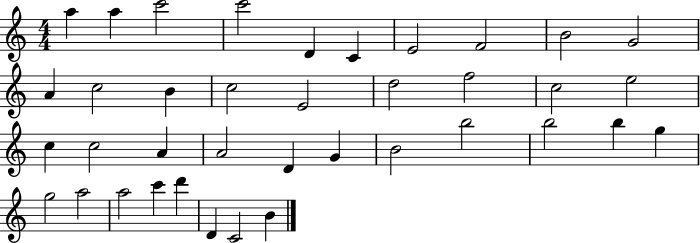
A5/q A5/q C6/h C6/h D4/q C4/q E4/h F4/h B4/h G4/h A4/q C5/h B4/q C5/h E4/h D5/h F5/h C5/h E5/h C5/q C5/h A4/q A4/h D4/q G4/q B4/h B5/h B5/h B5/q G5/q G5/h A5/h A5/h C6/q D6/q D4/q C4/h B4/q